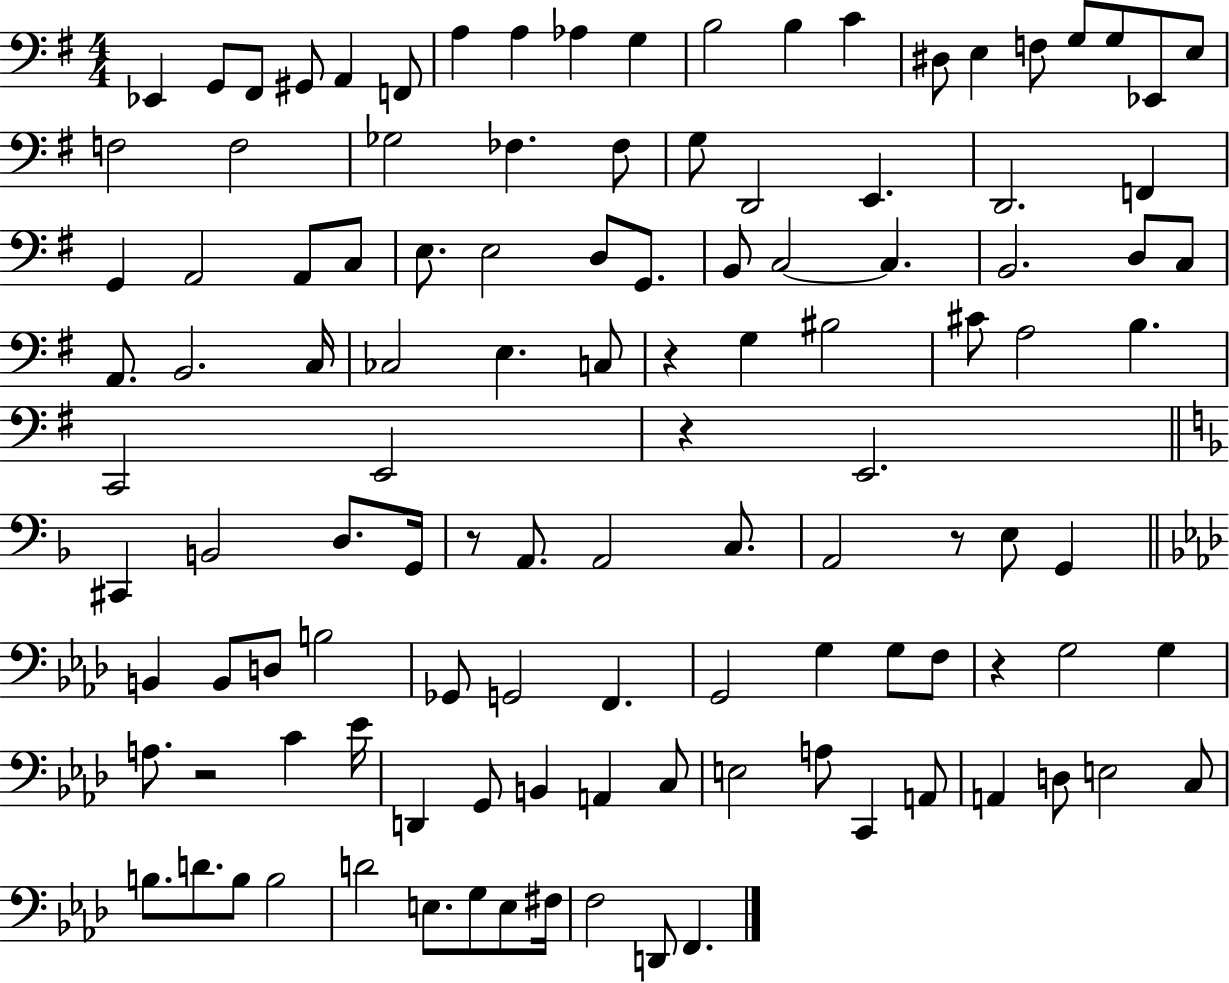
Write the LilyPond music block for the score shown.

{
  \clef bass
  \numericTimeSignature
  \time 4/4
  \key g \major
  ees,4 g,8 fis,8 gis,8 a,4 f,8 | a4 a4 aes4 g4 | b2 b4 c'4 | dis8 e4 f8 g8 g8 ees,8 e8 | \break f2 f2 | ges2 fes4. fes8 | g8 d,2 e,4. | d,2. f,4 | \break g,4 a,2 a,8 c8 | e8. e2 d8 g,8. | b,8 c2~ c4. | b,2. d8 c8 | \break a,8. b,2. c16 | ces2 e4. c8 | r4 g4 bis2 | cis'8 a2 b4. | \break c,2 e,2 | r4 e,2. | \bar "||" \break \key f \major cis,4 b,2 d8. g,16 | r8 a,8. a,2 c8. | a,2 r8 e8 g,4 | \bar "||" \break \key f \minor b,4 b,8 d8 b2 | ges,8 g,2 f,4. | g,2 g4 g8 f8 | r4 g2 g4 | \break a8. r2 c'4 ees'16 | d,4 g,8 b,4 a,4 c8 | e2 a8 c,4 a,8 | a,4 d8 e2 c8 | \break b8. d'8. b8 b2 | d'2 e8. g8 e8 fis16 | f2 d,8 f,4. | \bar "|."
}